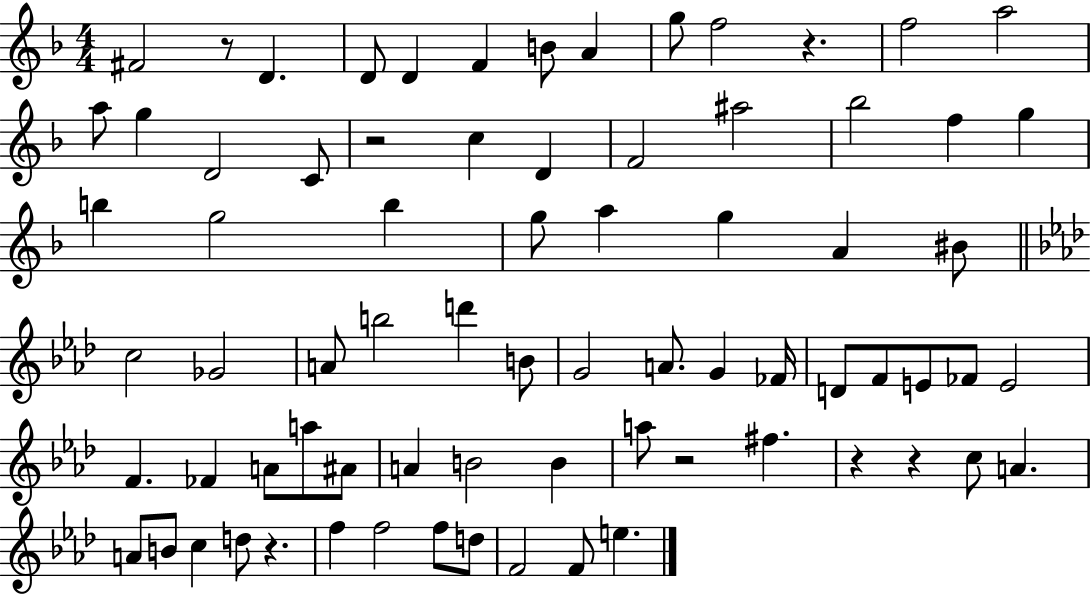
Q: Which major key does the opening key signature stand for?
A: F major